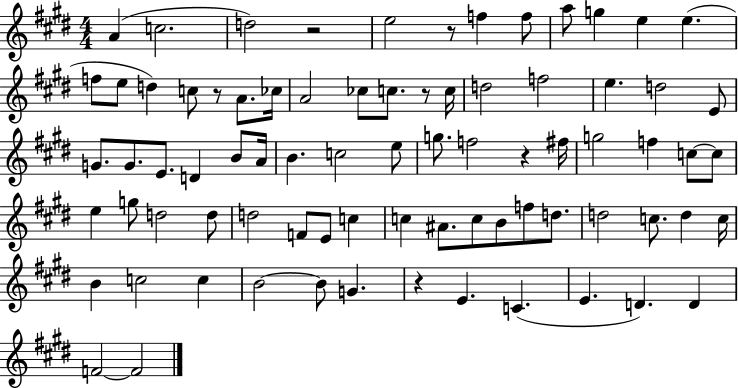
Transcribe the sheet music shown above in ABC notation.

X:1
T:
M:4/4
L:1/8
K:E
(A2 =c6 | =d4) z4 | e4 z =f2 =f | a =g2 e2 (e3 |
=f e =d2) =c z A3/2 _c/2 | A4 _c =c3/2 z =c/2 | =d4 =f4 | e3 =d4 E |
=G3/2 =G3/2 E3/2 =D2 B A/2 | B3 =c4 e | =g3/2 =f4 z2 ^f/2 | =g4 =f2 =c- =c |
e2 =g =d4 =d | =d4 =F E =c2 | =c2 ^A3/2 =c B =f =d3/2 | =d4 =c3/2 =d2 =c/2 |
B2 =c4 =c2 | B4- B =G3 | z2 E3 (=C3 | E3 =D3) =D2 |
=F4- =F4 |]